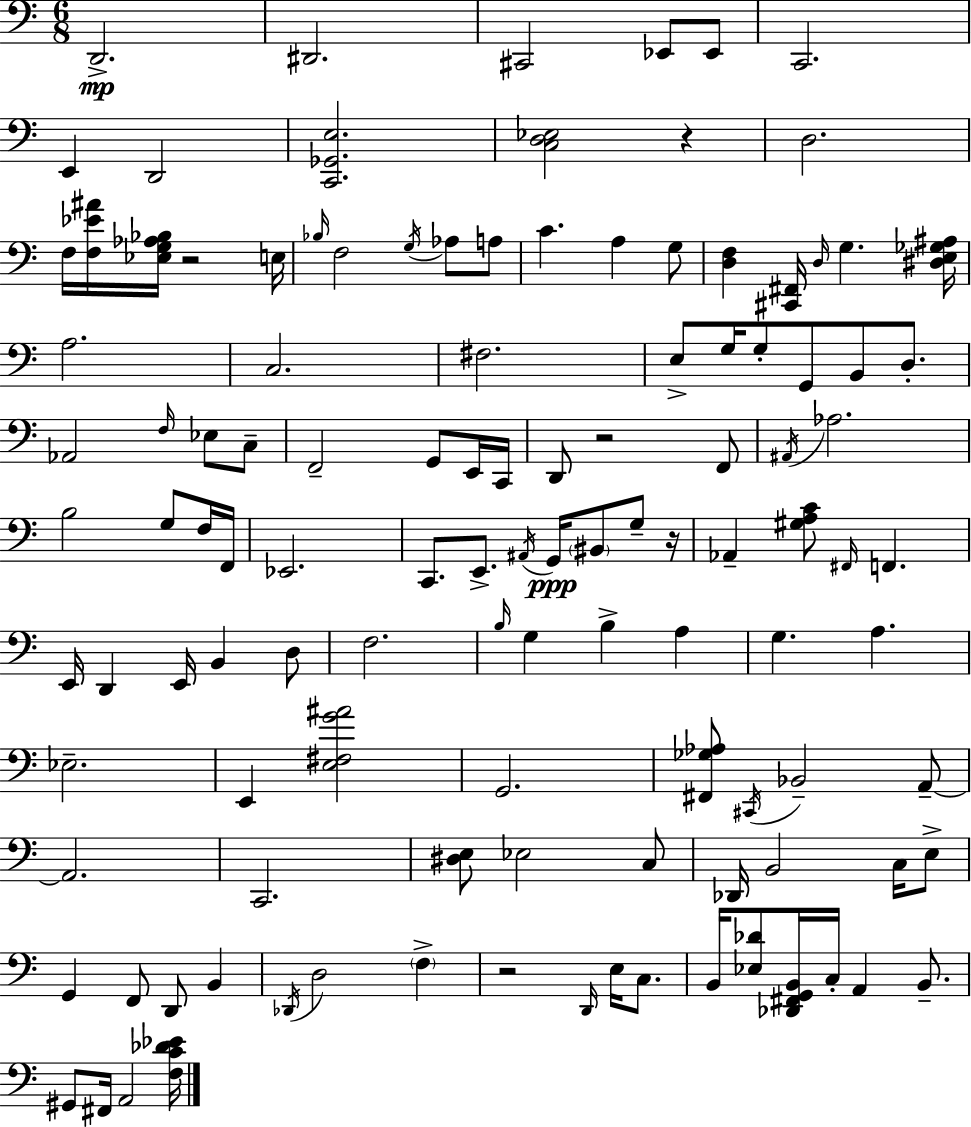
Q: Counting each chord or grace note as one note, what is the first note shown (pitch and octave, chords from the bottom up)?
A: D2